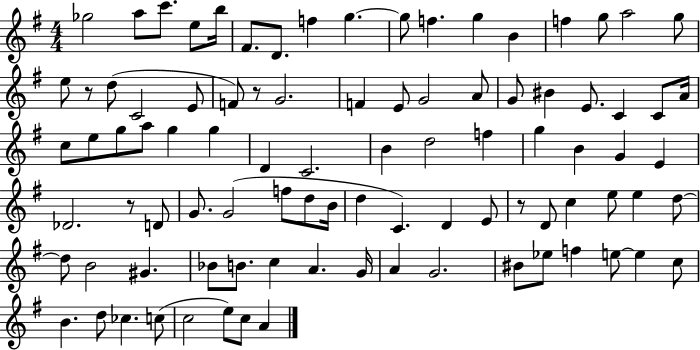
{
  \clef treble
  \numericTimeSignature
  \time 4/4
  \key g \major
  ges''2 a''8 c'''8. e''8 b''16 | fis'8. d'8. f''4 g''4.~ | g''8 f''4. g''4 b'4 | f''4 g''8 a''2 g''8 | \break e''8 r8 d''8( c'2 e'8 | f'8) r8 g'2. | f'4 e'8 g'2 a'8 | g'8 bis'4 e'8. c'4 c'8 a'16 | \break c''8 e''8 g''8 a''8 g''4 g''4 | d'4 c'2. | b'4 d''2 f''4 | g''4 b'4 g'4 e'4 | \break des'2. r8 d'8 | g'8. g'2( f''8 d''8 b'16 | d''4 c'4.) d'4 e'8 | r8 d'8 c''4 e''8 e''4 d''8~ | \break d''8 b'2 gis'4. | bes'8 b'8. c''4 a'4. g'16 | a'4 g'2. | bis'8 ees''8 f''4 e''8~ e''4 c''8 | \break b'4. d''8 ces''4. c''8( | c''2 e''8) c''8 a'4 | \bar "|."
}